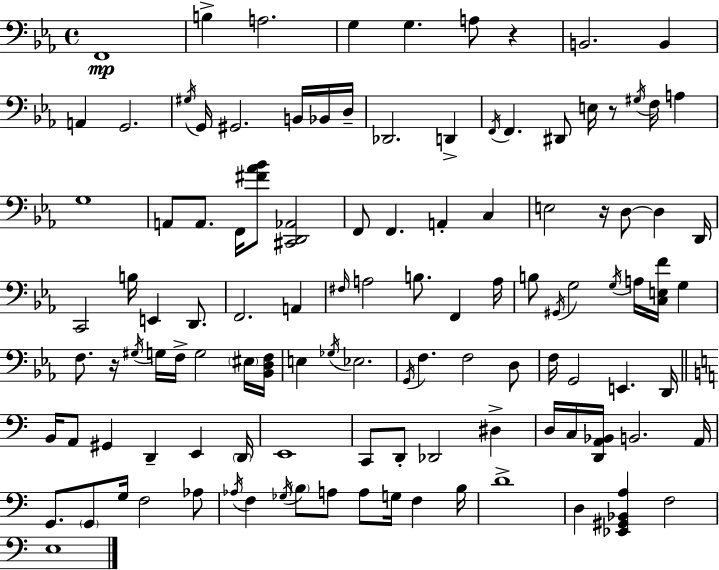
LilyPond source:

{
  \clef bass
  \time 4/4
  \defaultTimeSignature
  \key ees \major
  f,1\mp | b4-> a2. | g4 g4. a8 r4 | b,2. b,4 | \break a,4 g,2. | \acciaccatura { gis16 } g,16 gis,2. b,16 bes,16 d16-- | des,2. d,4-> | \acciaccatura { f,16 } f,4. dis,8 e16 r8 \acciaccatura { gis16 } f16 a4 | \break g1 | a,8 a,8. f,16 <fis' aes' bes'>8 <cis, d, aes,>2 | f,8 f,4. a,4-. c4 | e2 r16 d8~ d4 d,16 | \break c,2 b16 e,4 d,8. | f,2. a,4 | \grace { fis16 } a2 b8. f,4 a16 | b8 \acciaccatura { gis,16 } g2 \acciaccatura { g16 } a16 <c e f'>16 g4 | \break f8. r16 \acciaccatura { gis16 } g16 f16-> g2 \parenthesize eis16 <bes, d f>16 | e4 \acciaccatura { ges16 } ees2. | \acciaccatura { g,16 } f4. f2 d8 | f16 g,2 e,4. d,16 | \break \bar "||" \break \key a \minor b,16 a,8 gis,4 d,4-- e,4 \parenthesize d,16 | e,1 | c,8 d,8-. des,2 dis4-> | d16 c16 <d, a, bes,>16 b,2. a,16 | \break g,8. \parenthesize g,8 g16 f2 aes8 | \acciaccatura { aes16 } f4 \acciaccatura { ges16 } \parenthesize b8 a8 a8 g16 f4 b16 | d'1-> | d4 <ees, gis, bes, a>4 f2 | \break e1 | \bar "|."
}